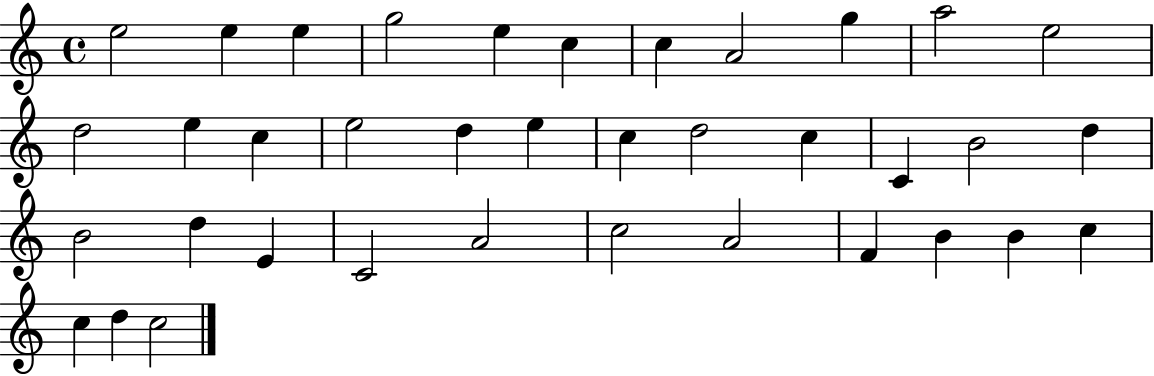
{
  \clef treble
  \time 4/4
  \defaultTimeSignature
  \key c \major
  e''2 e''4 e''4 | g''2 e''4 c''4 | c''4 a'2 g''4 | a''2 e''2 | \break d''2 e''4 c''4 | e''2 d''4 e''4 | c''4 d''2 c''4 | c'4 b'2 d''4 | \break b'2 d''4 e'4 | c'2 a'2 | c''2 a'2 | f'4 b'4 b'4 c''4 | \break c''4 d''4 c''2 | \bar "|."
}